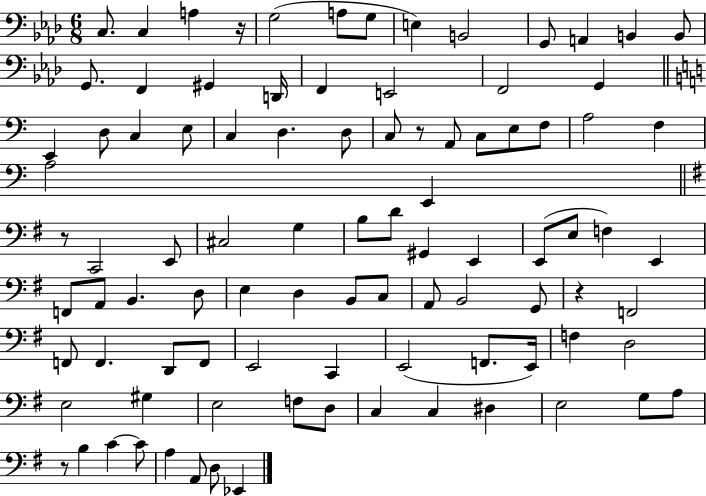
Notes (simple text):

C3/e. C3/q A3/q R/s G3/h A3/e G3/e E3/q B2/h G2/e A2/q B2/q B2/e G2/e. F2/q G#2/q D2/s F2/q E2/h F2/h G2/q E2/q D3/e C3/q E3/e C3/q D3/q. D3/e C3/e R/e A2/e C3/e E3/e F3/e A3/h F3/q A3/h E2/q R/e C2/h E2/e C#3/h G3/q B3/e D4/e G#2/q E2/q E2/e E3/e F3/q E2/q F2/e A2/e B2/q. D3/e E3/q D3/q B2/e C3/e A2/e B2/h G2/e R/q F2/h F2/e F2/q. D2/e F2/e E2/h C2/q E2/h F2/e. E2/s F3/q D3/h E3/h G#3/q E3/h F3/e D3/e C3/q C3/q D#3/q E3/h G3/e A3/e R/e B3/q C4/q C4/e A3/q A2/e D3/e Eb2/q